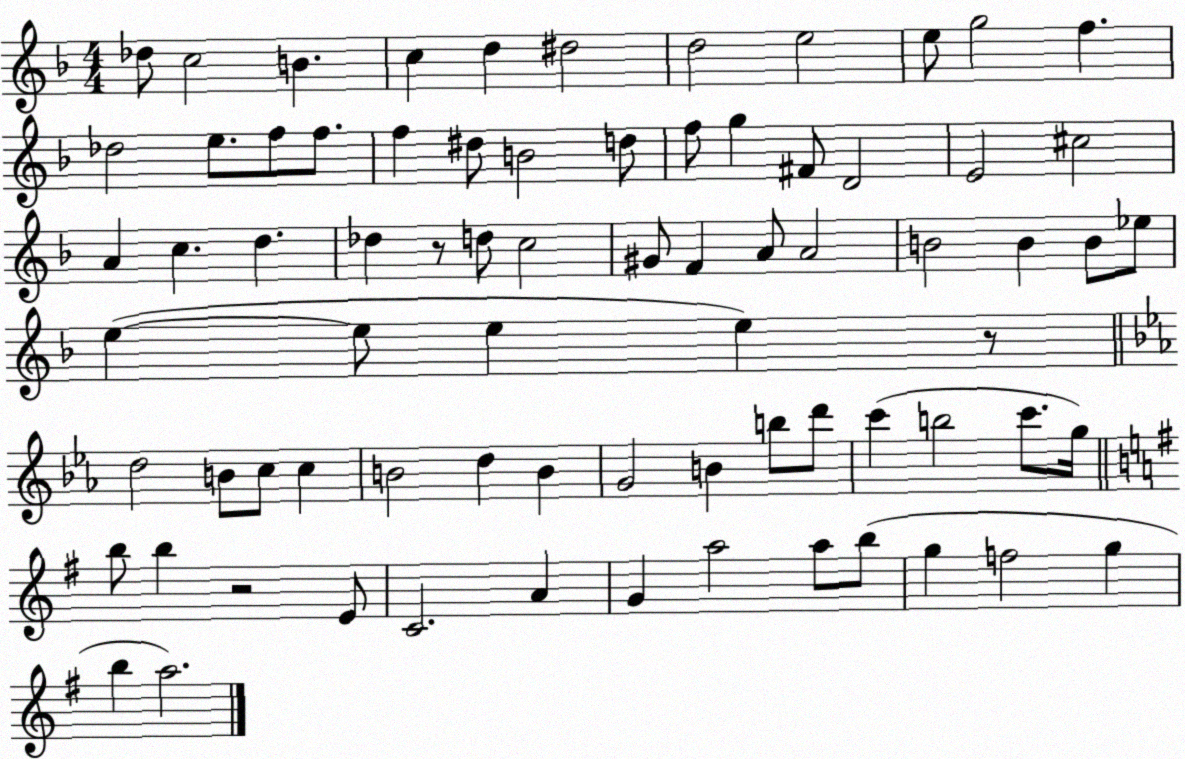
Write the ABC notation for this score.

X:1
T:
M:4/4
L:1/8
K:F
_d c4 =B3 | c2 d2 ^d4 | d4 e4 | e g4 f3 |
_d4 e3/2 f f3/2 | f2 ^d =B4 =d | f g2 ^F D4 | E4 ^c4 |
A2 c3 d3 | _d2 z =d c4 | ^G F2 A A4 | =B4 =B2 =B _e |
(e2- e e2 e2) z ||
K:Eb
d4 =B c c2 | =B4 d2 =B2 | G4 =B2 =b d' | (c'2 =b4 c'3/2 g/2) ||
K:G
b b2 z4 E | C6 A2 | G2 a4 a (b | g2 =f4 g2 |
b2 a6) |]